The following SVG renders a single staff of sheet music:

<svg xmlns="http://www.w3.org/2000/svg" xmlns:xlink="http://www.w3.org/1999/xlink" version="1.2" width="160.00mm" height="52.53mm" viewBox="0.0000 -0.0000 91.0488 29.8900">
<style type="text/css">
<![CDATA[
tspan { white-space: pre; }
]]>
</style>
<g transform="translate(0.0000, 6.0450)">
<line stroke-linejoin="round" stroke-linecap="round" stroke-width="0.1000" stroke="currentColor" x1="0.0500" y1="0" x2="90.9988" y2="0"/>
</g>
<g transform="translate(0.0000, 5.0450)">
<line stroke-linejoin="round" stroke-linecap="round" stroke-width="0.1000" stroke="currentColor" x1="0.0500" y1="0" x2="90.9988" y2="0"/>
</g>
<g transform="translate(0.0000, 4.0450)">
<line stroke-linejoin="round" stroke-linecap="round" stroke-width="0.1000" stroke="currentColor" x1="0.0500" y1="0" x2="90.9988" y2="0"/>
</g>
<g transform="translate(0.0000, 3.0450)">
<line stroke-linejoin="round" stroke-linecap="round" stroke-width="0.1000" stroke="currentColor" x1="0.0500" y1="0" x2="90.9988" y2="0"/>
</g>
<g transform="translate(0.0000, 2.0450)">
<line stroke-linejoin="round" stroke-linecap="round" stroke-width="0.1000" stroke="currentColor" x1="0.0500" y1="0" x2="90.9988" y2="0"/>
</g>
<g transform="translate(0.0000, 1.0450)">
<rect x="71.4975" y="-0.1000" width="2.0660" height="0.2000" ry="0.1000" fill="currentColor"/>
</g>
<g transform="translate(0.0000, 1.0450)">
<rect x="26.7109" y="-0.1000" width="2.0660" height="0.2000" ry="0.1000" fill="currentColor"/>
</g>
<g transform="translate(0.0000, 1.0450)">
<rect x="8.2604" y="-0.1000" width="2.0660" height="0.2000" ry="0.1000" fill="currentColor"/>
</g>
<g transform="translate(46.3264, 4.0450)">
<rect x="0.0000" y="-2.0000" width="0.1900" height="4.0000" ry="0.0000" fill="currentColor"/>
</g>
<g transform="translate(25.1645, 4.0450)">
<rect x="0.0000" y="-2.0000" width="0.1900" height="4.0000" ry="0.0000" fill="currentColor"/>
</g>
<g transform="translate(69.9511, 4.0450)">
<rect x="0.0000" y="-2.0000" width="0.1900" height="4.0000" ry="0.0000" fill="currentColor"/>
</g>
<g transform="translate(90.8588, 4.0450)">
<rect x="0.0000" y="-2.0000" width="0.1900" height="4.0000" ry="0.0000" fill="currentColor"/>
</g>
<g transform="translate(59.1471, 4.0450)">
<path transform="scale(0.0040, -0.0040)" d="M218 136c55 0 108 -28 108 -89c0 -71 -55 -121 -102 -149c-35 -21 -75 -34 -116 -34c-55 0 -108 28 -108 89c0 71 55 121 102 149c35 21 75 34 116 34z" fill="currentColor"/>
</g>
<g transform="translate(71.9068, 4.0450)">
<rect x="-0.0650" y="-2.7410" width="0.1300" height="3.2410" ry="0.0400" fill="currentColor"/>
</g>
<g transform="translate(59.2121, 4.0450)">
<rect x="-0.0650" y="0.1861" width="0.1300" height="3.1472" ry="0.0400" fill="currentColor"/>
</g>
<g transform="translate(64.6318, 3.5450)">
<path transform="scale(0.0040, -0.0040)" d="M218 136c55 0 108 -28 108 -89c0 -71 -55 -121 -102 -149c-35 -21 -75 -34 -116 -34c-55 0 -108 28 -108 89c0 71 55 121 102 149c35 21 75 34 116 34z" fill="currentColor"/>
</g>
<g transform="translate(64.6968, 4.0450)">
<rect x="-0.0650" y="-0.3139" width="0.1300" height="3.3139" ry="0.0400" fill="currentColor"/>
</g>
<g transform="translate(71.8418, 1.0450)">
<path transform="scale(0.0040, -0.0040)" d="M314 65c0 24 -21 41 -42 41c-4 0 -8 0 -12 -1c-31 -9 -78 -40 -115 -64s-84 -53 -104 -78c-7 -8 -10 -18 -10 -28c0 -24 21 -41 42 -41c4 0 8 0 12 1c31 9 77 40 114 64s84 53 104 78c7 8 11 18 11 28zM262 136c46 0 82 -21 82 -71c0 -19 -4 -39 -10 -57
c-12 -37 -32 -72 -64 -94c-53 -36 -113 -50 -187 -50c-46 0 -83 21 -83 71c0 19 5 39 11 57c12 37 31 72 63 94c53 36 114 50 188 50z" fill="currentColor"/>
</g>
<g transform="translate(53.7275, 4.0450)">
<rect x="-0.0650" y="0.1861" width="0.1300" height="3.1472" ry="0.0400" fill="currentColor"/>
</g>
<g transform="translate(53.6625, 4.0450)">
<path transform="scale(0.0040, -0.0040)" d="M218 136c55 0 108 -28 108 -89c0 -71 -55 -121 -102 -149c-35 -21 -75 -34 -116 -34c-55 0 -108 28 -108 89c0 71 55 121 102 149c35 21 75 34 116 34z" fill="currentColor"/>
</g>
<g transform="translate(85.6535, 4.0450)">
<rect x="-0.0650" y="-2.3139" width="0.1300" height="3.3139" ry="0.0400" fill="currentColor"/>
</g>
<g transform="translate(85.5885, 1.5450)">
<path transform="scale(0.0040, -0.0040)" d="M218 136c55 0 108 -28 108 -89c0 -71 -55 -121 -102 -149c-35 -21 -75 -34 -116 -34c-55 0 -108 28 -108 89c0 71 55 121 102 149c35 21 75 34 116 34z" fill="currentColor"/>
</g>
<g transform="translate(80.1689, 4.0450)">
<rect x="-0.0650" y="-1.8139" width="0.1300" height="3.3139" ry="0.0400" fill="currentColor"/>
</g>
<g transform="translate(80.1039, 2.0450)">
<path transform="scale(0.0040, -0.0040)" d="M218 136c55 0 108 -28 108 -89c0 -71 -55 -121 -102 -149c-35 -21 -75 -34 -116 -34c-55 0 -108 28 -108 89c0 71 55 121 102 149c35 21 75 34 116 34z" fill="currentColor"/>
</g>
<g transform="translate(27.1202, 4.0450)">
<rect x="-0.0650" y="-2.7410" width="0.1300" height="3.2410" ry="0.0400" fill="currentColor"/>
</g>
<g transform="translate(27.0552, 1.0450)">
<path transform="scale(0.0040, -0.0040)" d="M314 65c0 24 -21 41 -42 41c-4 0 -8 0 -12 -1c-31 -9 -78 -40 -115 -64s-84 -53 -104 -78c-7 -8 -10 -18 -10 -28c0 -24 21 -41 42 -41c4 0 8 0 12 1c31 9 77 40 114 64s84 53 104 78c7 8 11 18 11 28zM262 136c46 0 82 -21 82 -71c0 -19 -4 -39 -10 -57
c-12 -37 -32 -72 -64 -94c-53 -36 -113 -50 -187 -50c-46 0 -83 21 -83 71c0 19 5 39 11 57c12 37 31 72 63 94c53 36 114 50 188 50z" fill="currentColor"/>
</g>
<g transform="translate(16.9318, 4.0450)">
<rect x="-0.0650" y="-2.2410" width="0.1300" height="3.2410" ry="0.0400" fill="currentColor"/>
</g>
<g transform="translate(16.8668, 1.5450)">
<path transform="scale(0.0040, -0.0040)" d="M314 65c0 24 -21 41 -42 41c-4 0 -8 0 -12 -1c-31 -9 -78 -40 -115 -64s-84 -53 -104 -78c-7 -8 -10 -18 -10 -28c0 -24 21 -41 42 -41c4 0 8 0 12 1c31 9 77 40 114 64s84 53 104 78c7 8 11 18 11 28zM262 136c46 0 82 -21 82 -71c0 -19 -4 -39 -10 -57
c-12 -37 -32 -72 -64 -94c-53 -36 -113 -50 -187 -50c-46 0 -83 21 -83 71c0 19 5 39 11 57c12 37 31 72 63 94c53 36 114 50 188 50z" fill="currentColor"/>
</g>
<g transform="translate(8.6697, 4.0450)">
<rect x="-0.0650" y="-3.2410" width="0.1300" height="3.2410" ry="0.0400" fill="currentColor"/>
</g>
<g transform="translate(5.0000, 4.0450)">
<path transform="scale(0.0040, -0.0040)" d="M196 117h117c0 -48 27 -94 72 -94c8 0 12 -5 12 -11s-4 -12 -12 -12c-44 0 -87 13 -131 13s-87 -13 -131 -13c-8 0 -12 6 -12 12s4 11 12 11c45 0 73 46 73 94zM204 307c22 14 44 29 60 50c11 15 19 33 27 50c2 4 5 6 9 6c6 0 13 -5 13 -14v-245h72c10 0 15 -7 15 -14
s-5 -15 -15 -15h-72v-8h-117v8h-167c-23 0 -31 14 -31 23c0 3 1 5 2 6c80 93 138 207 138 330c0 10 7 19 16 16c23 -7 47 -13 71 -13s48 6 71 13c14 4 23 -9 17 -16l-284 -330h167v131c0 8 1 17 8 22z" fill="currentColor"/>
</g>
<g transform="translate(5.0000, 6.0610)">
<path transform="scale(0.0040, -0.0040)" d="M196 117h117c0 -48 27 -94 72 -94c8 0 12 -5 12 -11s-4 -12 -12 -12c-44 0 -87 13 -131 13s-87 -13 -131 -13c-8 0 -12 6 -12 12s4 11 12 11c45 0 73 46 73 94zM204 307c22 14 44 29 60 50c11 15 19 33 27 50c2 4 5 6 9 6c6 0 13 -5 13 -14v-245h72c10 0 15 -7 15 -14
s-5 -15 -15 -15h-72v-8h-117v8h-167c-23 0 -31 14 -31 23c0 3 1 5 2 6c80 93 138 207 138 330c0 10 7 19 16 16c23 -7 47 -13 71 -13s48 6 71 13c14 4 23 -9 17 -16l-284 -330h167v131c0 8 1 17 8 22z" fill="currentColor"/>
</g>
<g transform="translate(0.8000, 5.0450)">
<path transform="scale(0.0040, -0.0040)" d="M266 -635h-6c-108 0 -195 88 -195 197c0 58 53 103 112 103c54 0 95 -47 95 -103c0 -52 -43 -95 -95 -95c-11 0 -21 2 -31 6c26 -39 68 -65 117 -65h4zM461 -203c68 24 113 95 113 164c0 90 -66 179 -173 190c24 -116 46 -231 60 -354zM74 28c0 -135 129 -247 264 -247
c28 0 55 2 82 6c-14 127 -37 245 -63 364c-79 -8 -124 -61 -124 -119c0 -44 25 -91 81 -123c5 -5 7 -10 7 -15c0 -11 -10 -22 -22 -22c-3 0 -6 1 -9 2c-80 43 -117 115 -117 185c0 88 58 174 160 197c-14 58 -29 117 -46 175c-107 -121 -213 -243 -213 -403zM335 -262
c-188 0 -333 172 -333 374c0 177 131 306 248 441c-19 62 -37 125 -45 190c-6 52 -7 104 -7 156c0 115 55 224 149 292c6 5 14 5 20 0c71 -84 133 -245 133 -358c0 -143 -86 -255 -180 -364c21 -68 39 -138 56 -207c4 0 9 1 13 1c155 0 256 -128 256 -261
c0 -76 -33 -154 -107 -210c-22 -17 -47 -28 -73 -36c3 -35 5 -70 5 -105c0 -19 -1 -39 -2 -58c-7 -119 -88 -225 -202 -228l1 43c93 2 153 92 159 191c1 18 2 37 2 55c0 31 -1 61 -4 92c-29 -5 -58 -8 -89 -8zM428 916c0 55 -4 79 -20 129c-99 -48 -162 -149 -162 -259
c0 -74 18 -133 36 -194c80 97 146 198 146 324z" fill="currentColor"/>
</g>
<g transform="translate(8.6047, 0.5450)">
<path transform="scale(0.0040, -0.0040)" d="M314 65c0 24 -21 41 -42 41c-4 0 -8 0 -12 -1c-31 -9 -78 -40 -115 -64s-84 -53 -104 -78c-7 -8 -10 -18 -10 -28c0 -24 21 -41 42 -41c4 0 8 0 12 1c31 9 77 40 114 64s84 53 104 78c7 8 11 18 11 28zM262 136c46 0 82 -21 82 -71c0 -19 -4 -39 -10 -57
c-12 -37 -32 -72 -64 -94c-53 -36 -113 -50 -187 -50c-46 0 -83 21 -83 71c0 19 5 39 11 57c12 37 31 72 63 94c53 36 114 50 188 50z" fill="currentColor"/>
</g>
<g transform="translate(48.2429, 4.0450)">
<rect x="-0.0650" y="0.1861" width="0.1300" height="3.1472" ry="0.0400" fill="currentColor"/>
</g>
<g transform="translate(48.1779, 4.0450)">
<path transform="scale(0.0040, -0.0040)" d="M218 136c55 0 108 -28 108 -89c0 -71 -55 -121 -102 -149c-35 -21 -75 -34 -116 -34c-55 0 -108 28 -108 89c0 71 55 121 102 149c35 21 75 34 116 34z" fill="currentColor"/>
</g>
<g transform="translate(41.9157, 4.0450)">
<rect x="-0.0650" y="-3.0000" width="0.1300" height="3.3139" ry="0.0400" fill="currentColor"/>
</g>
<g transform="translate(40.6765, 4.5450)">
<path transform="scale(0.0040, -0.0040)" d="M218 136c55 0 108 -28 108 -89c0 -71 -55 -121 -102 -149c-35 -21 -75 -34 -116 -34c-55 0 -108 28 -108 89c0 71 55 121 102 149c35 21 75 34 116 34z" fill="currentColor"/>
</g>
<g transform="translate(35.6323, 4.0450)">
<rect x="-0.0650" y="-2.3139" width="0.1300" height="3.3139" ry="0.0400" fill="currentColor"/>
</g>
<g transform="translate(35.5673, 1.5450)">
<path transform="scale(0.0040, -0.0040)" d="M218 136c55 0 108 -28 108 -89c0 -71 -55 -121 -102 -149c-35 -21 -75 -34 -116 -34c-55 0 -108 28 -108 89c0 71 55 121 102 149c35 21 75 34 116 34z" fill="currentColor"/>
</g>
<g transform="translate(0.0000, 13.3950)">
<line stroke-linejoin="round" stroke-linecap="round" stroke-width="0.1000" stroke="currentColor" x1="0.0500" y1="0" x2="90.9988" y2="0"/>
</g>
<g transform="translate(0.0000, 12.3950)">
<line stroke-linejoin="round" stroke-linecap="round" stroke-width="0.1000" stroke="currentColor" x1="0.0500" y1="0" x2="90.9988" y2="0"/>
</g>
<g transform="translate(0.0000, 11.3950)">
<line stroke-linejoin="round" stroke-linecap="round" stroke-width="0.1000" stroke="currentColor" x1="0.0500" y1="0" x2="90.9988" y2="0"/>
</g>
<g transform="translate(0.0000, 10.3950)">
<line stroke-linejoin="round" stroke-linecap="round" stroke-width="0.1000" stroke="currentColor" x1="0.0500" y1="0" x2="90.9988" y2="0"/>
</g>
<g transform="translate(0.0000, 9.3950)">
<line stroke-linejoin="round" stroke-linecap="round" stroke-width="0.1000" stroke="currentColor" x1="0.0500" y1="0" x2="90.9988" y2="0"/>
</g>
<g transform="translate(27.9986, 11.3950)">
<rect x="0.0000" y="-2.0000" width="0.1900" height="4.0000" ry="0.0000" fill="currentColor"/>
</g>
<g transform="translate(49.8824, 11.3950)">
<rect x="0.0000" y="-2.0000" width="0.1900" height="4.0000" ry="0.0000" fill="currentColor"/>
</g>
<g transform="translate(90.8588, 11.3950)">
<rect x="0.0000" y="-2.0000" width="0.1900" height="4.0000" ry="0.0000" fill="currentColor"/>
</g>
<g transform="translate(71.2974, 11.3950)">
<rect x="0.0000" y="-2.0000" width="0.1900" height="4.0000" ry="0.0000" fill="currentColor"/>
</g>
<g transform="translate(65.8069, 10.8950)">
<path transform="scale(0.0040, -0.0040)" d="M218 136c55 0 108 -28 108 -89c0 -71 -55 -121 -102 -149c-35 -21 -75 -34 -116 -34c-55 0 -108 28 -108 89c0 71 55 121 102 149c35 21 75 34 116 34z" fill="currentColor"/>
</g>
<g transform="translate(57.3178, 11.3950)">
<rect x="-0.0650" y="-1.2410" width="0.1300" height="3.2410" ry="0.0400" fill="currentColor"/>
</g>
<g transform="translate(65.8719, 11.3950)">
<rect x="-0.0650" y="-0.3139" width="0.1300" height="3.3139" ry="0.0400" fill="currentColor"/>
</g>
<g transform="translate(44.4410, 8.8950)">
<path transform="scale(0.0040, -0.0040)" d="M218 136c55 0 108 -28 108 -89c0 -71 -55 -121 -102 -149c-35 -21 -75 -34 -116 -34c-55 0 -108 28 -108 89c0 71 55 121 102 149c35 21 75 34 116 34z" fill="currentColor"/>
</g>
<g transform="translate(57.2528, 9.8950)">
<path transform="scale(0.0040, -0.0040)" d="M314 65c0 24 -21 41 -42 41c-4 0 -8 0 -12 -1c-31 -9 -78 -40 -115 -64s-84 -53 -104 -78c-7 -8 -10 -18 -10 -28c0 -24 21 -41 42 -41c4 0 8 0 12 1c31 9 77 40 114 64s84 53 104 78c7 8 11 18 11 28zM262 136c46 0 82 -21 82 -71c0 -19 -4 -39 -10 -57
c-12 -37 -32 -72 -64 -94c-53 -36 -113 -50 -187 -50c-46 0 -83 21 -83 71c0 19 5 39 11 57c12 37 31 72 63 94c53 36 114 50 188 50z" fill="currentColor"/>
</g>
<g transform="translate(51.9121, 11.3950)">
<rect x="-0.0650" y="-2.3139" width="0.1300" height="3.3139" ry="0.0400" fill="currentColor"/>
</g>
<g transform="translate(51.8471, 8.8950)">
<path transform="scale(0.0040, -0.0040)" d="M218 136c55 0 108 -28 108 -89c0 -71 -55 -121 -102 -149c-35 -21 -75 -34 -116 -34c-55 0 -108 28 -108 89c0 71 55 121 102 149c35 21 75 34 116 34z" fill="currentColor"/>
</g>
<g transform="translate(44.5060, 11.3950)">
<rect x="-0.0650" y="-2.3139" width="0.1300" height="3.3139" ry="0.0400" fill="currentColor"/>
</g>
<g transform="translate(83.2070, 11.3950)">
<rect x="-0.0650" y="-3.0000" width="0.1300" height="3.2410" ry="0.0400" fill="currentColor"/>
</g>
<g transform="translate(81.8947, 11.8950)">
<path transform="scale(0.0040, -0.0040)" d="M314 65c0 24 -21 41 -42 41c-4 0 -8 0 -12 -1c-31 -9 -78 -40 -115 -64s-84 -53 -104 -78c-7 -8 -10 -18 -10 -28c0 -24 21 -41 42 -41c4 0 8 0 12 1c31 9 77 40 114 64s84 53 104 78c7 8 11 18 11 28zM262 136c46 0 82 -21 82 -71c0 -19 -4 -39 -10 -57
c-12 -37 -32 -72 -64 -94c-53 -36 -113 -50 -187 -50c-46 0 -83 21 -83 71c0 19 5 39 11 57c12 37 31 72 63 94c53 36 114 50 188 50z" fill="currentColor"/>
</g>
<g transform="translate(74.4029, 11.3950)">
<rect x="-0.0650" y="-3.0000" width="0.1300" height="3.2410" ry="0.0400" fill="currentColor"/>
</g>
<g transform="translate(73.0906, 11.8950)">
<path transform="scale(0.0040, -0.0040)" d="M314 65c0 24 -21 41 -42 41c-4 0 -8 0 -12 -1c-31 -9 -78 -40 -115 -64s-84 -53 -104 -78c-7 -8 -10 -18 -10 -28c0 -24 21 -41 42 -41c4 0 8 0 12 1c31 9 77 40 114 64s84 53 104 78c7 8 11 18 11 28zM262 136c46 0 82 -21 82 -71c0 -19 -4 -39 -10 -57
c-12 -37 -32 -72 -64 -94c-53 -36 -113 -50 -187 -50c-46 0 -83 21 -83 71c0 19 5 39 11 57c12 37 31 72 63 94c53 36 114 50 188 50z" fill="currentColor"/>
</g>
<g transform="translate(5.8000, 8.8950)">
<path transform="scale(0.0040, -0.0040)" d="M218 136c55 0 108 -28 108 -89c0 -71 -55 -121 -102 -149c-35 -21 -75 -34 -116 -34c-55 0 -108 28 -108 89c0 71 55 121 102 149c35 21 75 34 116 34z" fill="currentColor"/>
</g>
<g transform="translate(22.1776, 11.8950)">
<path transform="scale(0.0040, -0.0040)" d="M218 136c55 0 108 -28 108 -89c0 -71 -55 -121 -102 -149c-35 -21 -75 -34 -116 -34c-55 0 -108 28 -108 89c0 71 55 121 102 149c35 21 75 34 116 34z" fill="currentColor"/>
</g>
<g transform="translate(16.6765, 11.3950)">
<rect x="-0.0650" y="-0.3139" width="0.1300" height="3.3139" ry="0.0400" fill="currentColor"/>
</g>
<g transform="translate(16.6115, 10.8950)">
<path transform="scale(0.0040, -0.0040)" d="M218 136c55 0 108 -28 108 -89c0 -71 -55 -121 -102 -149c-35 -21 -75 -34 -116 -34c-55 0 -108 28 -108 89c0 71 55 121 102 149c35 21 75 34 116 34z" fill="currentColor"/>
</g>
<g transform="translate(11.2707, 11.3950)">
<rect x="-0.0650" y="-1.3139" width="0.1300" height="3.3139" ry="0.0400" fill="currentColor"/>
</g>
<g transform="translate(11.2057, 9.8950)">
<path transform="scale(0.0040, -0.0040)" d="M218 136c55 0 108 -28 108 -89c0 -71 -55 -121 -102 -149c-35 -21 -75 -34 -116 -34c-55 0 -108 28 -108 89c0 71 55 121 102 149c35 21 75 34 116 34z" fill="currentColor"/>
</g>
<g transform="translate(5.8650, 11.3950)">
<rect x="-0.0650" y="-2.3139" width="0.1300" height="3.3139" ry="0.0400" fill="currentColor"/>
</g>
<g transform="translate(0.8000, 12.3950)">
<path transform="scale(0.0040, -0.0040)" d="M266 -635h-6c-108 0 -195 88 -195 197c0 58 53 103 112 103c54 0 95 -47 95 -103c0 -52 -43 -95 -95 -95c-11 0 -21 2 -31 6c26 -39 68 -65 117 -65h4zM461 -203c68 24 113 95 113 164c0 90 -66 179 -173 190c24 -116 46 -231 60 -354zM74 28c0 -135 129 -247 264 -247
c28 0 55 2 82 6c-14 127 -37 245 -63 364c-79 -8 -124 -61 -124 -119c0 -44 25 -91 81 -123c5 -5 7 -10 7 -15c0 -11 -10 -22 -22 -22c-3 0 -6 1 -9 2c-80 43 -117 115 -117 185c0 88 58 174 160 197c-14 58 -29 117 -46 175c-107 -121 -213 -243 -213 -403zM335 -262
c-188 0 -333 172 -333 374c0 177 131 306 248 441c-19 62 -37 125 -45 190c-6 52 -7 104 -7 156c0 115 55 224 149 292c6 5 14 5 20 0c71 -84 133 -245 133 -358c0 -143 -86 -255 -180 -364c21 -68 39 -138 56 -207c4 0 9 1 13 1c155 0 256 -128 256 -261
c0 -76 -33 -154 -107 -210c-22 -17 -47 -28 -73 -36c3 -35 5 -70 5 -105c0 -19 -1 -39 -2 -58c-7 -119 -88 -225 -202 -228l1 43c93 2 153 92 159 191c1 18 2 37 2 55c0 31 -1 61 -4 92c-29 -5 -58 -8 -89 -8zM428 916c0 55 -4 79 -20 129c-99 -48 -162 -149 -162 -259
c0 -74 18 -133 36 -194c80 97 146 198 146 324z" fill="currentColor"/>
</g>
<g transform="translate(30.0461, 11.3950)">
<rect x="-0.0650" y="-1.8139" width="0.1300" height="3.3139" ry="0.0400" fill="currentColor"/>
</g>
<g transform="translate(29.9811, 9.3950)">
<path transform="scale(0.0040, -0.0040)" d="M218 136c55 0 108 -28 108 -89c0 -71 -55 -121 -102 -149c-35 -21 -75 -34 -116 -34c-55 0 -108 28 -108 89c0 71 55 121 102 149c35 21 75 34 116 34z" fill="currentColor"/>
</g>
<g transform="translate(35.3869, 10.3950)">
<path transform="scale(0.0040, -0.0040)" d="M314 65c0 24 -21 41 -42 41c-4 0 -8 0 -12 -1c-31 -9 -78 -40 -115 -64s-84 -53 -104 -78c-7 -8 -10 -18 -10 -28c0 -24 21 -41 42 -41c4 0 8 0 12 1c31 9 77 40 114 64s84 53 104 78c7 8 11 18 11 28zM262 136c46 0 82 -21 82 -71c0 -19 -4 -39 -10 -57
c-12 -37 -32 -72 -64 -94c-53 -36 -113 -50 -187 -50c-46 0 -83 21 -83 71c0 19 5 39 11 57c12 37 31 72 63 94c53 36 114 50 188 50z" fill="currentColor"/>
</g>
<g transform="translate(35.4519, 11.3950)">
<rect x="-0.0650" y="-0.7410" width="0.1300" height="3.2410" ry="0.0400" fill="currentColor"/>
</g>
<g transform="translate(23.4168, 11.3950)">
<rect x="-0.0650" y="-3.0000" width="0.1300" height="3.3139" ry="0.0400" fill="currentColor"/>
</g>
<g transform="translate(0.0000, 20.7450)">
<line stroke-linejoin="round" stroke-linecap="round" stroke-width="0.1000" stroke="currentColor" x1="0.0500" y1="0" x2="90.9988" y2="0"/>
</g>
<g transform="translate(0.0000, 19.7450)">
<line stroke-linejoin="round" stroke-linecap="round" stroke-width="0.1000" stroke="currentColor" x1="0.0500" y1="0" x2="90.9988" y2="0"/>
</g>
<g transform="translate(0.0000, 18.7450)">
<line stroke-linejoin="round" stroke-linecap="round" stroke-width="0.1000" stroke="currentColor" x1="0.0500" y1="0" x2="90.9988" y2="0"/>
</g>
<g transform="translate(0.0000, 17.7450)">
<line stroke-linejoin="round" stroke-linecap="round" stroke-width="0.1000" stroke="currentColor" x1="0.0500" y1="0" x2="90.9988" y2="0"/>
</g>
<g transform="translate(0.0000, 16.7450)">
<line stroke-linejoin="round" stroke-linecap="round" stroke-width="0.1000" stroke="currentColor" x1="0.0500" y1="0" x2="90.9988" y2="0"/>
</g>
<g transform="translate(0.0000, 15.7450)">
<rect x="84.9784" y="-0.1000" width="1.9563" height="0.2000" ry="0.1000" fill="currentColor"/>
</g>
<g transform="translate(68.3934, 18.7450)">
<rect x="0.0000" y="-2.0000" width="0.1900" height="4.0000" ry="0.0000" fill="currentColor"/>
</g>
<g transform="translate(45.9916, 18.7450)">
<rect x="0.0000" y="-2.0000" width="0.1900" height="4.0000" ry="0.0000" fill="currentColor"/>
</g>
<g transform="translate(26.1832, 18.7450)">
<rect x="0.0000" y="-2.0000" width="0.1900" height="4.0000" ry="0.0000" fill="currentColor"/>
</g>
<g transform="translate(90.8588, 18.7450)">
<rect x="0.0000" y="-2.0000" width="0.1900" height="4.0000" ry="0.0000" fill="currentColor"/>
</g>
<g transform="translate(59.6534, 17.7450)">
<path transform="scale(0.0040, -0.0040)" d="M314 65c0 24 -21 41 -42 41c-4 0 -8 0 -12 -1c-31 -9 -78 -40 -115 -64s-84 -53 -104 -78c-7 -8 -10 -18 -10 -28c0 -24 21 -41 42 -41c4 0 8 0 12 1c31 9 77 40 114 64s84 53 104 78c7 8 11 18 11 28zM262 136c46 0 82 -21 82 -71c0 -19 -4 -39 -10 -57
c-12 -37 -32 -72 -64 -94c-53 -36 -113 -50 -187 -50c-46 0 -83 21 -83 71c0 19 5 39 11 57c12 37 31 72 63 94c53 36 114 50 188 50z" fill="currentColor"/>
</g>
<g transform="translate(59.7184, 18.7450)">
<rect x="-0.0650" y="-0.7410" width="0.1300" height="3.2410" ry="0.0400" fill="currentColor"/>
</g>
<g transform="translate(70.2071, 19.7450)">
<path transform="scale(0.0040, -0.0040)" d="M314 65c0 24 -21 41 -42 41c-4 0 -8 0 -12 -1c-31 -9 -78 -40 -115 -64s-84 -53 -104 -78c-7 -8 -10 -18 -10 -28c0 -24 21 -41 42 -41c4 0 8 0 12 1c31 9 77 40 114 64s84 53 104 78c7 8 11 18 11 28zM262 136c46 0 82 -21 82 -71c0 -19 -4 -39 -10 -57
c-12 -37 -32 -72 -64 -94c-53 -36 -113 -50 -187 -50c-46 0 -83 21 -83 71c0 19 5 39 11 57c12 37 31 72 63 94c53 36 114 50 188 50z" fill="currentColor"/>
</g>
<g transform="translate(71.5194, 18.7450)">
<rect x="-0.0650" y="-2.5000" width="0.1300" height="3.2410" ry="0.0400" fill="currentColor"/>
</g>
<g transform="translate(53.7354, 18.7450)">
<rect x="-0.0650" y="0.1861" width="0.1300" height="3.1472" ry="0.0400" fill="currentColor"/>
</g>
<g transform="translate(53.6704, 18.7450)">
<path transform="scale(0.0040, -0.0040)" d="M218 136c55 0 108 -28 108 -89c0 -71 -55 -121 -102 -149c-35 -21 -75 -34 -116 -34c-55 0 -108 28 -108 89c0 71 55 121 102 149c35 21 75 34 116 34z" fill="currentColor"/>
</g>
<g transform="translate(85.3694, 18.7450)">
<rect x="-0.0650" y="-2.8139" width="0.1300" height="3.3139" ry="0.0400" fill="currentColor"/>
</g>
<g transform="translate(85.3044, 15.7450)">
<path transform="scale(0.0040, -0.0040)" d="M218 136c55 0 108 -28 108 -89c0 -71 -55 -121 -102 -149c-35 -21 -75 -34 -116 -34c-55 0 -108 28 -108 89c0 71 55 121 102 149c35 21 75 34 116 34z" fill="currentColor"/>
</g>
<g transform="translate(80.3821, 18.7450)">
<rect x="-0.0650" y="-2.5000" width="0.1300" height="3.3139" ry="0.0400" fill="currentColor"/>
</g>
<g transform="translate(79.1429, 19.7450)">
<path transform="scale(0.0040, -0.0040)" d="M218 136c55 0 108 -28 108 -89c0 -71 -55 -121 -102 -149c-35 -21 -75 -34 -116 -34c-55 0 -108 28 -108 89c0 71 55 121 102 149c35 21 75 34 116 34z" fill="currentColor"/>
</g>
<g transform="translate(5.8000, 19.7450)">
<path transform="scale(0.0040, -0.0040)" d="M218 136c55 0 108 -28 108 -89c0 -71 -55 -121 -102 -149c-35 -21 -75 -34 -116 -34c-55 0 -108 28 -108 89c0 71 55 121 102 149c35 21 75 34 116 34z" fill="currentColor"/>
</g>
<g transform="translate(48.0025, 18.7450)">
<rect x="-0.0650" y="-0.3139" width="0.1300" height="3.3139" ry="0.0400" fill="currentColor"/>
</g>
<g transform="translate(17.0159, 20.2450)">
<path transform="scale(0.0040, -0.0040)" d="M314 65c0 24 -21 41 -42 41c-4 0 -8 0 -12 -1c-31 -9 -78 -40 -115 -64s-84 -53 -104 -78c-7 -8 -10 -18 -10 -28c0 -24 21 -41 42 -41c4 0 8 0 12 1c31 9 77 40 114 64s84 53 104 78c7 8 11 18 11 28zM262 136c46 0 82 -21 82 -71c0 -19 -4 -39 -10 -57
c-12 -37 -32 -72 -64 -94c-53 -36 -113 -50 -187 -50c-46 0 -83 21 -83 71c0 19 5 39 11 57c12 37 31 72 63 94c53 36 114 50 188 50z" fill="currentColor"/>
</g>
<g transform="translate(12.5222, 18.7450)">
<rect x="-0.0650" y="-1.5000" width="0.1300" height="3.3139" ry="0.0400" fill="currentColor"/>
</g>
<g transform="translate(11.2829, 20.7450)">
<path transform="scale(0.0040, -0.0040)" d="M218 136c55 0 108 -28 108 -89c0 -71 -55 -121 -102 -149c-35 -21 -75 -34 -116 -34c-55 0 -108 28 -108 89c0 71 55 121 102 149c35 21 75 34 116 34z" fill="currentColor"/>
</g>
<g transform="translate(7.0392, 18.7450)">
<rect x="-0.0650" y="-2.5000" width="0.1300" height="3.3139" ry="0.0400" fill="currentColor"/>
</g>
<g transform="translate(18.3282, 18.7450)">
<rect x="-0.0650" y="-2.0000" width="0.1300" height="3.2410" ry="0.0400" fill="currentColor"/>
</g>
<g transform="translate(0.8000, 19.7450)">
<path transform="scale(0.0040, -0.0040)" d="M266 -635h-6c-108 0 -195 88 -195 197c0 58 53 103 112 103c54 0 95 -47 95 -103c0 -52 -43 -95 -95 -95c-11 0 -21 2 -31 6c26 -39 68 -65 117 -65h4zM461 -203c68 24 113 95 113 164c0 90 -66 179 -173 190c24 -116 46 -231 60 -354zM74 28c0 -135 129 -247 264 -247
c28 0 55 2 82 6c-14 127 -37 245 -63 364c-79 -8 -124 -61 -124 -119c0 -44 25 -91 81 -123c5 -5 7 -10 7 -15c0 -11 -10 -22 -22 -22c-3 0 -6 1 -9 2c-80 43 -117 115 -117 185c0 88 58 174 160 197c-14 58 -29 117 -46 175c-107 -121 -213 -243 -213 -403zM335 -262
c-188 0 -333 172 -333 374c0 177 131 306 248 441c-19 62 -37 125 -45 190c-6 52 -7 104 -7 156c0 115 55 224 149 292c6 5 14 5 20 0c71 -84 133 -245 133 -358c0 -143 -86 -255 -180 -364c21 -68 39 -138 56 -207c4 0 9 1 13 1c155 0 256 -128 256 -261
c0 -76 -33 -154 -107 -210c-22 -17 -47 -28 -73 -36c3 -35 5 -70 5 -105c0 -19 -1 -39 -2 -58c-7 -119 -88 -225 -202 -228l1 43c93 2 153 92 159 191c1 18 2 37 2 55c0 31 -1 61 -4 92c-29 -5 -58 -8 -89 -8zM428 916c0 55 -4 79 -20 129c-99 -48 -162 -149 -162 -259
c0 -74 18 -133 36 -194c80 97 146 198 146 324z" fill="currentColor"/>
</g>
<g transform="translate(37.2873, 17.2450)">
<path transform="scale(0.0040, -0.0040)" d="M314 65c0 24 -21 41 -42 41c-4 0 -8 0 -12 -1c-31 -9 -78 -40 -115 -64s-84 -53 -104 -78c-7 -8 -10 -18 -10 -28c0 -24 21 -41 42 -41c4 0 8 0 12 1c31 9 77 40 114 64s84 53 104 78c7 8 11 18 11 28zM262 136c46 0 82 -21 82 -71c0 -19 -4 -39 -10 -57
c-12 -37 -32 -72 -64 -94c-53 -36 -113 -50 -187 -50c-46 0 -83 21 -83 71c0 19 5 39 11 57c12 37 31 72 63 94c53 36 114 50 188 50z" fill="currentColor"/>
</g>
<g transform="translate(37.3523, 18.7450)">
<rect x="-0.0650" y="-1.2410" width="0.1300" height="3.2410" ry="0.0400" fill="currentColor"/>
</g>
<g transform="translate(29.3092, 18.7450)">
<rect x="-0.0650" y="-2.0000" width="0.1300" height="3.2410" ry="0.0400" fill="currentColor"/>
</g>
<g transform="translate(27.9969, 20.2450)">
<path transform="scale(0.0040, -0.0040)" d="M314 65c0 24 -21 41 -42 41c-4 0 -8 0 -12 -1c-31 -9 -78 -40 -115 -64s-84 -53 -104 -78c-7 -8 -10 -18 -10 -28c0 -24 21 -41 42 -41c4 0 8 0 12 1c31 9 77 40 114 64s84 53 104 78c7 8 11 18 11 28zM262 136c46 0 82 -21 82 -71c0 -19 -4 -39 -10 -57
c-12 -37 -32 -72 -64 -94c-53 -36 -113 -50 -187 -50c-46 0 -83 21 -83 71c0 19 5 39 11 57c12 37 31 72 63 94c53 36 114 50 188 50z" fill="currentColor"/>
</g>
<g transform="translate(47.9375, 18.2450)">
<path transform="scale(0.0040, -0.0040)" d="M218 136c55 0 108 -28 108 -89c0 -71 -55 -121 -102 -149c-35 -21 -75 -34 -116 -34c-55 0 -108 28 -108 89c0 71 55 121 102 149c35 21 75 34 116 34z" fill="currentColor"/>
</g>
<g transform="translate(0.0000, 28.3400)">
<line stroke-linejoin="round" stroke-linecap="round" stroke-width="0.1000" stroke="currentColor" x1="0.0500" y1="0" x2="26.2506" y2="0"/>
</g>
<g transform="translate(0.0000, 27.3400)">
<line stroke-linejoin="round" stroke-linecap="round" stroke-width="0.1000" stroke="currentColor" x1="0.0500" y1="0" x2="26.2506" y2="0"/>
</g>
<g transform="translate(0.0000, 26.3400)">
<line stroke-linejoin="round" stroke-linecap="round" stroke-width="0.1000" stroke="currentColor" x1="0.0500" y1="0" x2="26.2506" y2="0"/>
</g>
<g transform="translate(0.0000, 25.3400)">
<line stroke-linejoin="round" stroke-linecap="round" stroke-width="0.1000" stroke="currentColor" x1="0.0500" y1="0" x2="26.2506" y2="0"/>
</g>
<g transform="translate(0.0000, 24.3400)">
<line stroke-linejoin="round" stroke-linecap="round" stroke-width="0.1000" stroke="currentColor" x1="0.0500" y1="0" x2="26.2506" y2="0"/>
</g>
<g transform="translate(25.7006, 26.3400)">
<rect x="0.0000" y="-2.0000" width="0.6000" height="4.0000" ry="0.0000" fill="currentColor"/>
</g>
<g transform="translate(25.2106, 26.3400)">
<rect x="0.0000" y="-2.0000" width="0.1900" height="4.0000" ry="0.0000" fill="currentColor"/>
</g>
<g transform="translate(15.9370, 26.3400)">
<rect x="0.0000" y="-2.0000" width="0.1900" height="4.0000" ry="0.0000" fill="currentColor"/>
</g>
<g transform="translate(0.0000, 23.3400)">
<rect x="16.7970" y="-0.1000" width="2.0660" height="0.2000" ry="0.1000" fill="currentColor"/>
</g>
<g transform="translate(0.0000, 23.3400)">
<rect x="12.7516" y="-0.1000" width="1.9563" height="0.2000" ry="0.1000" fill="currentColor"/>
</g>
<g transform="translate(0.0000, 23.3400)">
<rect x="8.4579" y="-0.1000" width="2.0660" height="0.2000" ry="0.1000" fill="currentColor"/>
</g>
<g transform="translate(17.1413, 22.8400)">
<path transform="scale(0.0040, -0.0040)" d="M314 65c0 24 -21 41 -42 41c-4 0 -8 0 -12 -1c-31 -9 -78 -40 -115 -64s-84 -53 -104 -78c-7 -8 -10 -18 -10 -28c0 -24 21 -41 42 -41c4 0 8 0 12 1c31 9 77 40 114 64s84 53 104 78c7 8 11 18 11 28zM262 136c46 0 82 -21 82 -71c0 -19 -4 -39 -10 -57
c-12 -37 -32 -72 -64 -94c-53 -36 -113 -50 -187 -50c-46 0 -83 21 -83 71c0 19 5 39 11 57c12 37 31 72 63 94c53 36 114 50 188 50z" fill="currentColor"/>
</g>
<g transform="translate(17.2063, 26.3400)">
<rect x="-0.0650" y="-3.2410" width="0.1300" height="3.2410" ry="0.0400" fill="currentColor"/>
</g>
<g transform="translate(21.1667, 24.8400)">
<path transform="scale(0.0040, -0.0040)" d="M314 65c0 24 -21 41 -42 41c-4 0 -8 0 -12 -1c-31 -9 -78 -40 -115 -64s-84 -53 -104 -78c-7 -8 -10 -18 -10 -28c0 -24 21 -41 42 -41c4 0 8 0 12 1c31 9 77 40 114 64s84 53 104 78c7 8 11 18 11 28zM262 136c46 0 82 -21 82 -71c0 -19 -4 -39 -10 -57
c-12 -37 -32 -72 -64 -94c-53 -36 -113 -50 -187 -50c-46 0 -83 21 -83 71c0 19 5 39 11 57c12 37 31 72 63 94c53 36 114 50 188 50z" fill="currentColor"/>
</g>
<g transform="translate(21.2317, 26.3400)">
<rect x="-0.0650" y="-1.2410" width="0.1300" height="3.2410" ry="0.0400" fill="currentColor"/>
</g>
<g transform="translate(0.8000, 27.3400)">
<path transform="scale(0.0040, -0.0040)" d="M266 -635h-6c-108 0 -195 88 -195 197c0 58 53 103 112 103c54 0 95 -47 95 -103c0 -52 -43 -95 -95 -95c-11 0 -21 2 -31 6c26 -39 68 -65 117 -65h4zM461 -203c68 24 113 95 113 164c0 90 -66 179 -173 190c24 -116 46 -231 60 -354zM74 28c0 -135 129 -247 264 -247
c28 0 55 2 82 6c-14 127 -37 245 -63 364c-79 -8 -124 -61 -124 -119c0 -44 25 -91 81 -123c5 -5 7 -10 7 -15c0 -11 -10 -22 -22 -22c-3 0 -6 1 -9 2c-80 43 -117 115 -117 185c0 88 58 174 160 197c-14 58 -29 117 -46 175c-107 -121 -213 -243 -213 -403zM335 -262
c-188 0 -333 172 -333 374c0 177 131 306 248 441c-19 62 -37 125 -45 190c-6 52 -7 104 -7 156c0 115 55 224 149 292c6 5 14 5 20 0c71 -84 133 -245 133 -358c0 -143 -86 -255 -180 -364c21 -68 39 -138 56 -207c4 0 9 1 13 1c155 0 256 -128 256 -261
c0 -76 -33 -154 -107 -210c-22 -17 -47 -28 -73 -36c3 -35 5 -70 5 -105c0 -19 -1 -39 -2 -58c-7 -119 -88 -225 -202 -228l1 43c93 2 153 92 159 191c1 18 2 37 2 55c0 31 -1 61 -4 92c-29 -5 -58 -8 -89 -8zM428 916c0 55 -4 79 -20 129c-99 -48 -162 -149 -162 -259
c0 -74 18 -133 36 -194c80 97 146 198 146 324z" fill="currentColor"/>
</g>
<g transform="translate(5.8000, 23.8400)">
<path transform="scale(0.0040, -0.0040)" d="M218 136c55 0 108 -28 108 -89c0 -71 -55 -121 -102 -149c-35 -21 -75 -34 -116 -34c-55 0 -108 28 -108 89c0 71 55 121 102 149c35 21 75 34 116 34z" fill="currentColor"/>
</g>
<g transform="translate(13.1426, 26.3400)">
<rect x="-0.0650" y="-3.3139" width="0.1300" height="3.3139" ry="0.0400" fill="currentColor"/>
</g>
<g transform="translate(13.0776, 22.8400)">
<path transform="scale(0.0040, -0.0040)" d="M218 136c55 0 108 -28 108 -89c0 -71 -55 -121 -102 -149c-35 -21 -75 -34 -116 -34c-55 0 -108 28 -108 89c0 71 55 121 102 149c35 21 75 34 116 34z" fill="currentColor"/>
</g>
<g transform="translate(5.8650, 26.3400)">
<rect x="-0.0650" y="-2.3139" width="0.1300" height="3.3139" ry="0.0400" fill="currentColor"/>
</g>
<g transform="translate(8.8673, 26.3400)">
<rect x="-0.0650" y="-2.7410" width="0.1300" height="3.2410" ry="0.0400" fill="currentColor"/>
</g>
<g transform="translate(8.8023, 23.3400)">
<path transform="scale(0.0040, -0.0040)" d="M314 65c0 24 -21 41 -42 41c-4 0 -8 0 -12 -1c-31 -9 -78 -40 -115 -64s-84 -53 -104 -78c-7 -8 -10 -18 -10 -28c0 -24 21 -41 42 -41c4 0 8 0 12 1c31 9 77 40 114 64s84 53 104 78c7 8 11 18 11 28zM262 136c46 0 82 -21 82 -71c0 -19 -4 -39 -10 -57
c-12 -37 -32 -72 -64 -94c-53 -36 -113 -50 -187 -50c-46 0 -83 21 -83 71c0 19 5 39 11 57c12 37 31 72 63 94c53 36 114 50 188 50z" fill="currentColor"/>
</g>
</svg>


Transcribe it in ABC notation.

X:1
T:
M:4/4
L:1/8
K:C
b4 g4 | a4 g2 A2 | B2 B2 B2 c2 | a4 f2 g2 |
g2 e2 c2 A2 | f2 d4 g2 | g2 e4 c2 | A4 A4 |
G2 E2 F4 | F4 e4 | c2 B2 d4 | G4 G2 a2 |
g2 a4 b2 | b4 e4 |]